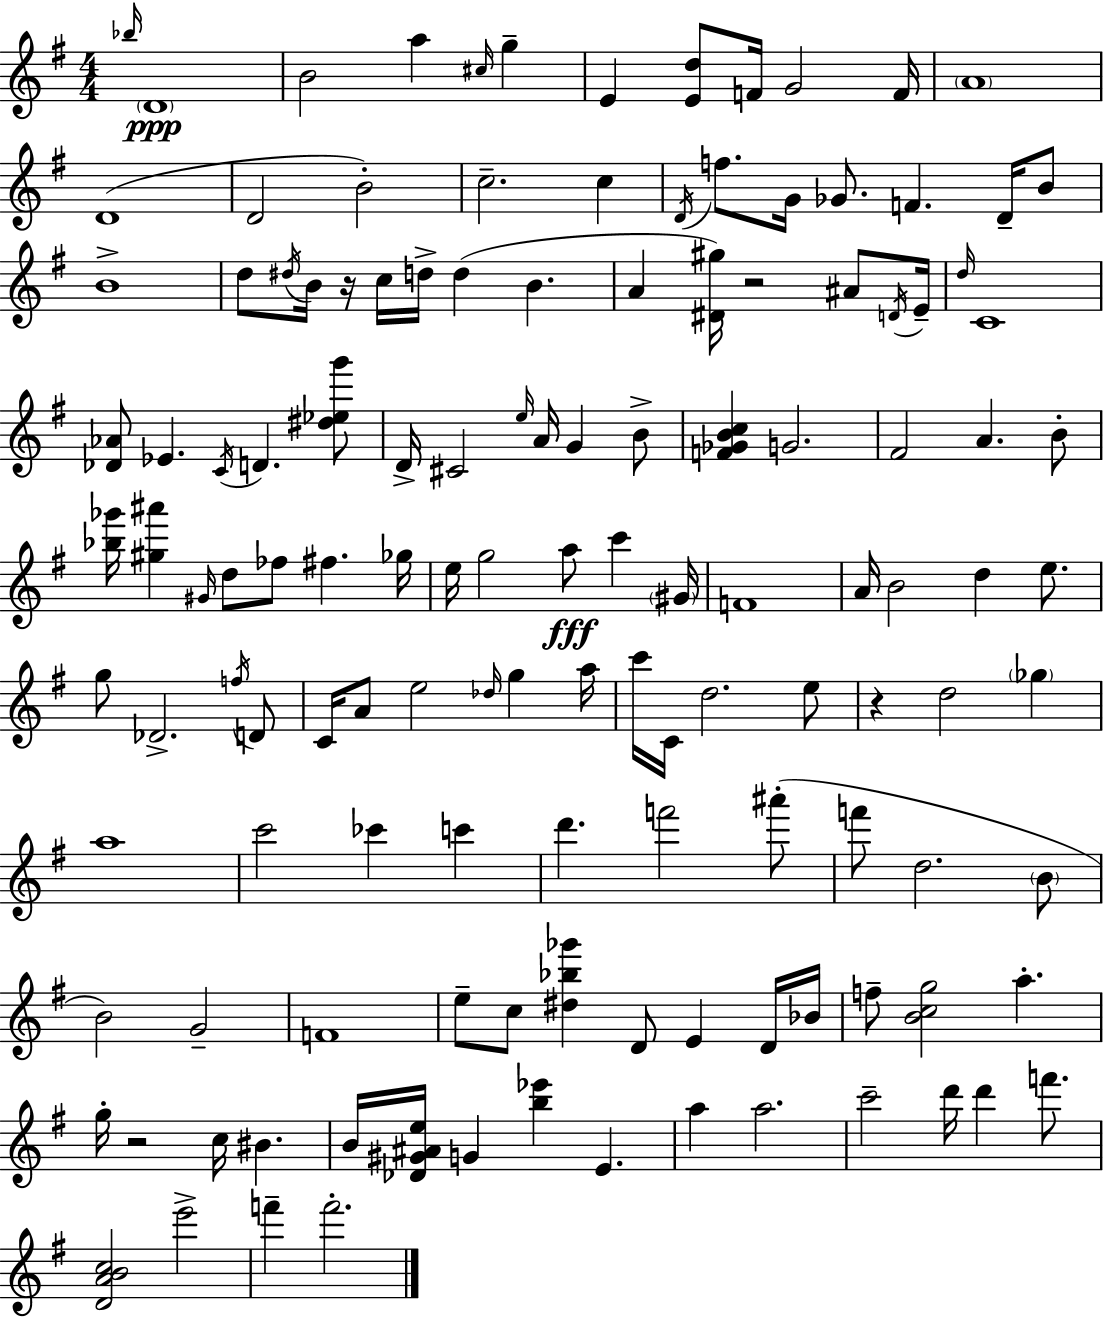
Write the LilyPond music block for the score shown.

{
  \clef treble
  \numericTimeSignature
  \time 4/4
  \key e \minor
  \grace { bes''16 }\ppp \parenthesize d'1 | b'2 a''4 \grace { cis''16 } g''4-- | e'4 <e' d''>8 f'16 g'2 f'16 | \parenthesize a'1 | \break d'1( | d'2 b'2-.) | c''2.-- c''4 | \acciaccatura { d'16 } f''8. g'16 ges'8. f'4. d'16-- b'8 | \break b'1-> | d''8 \acciaccatura { dis''16 } b'16 r16 c''16 d''16-> d''4( b'4. | a'4 <dis' gis''>16) r2 ais'8 \acciaccatura { d'16 } e'16-- | \grace { d''16 } c'1 | \break <des' aes'>8 ees'4. \acciaccatura { c'16 } d'4. <dis'' ees'' g'''>8 | d'16-> cis'2 \grace { e''16 } a'16 g'4 b'8-> | <f' ges' b' c''>4 g'2. | fis'2 a'4. b'8-. | \break <bes'' ges'''>16 <gis'' ais'''>4 \grace { gis'16 } d''8 fes''8 fis''4. ges''16 | e''16 g''2 a''8\fff c'''4 \parenthesize gis'16 | f'1 | a'16 b'2 d''4 e''8. | \break g''8 des'2.-> \acciaccatura { f''16 } d'8 | c'16 a'8 e''2 \grace { des''16 } g''4 a''16 | c'''16 c'16 d''2. e''8 | r4 d''2 \parenthesize ges''4 | \break a''1 | c'''2 ces'''4 c'''4 | d'''4. f'''2 ais'''8-.( | f'''8 d''2. \parenthesize b'8 | \break b'2) g'2-- | f'1 | e''8-- c''8 <dis'' bes'' ges'''>4 d'8 e'4 d'16 bes'16 | f''8-- <b' c'' g''>2 a''4.-. | \break g''16-. r2 c''16 bis'4. | b'16 <des' gis' ais' e''>16 g'4 <b'' ees'''>4 e'4. | a''4 a''2. | c'''2-- d'''16 d'''4 f'''8. | \break <d' a' b' c''>2 e'''2-> | f'''4-- f'''2.-. | \bar "|."
}